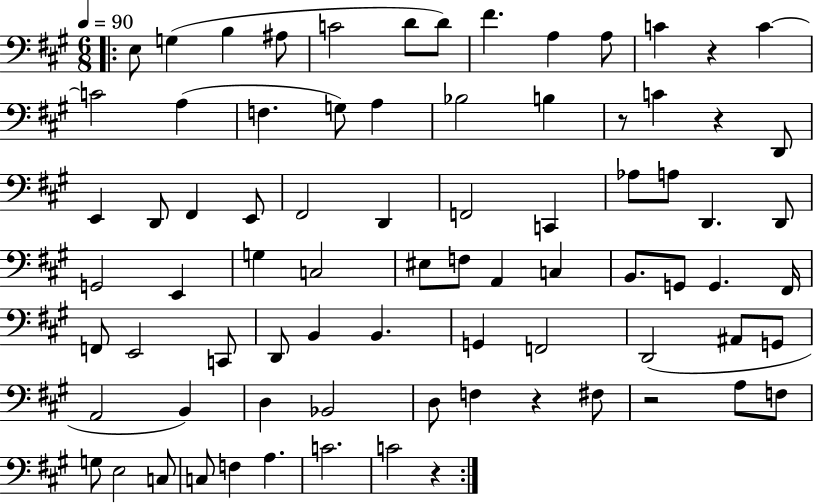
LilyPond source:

{
  \clef bass
  \numericTimeSignature
  \time 6/8
  \key a \major
  \tempo 4 = 90
  \repeat volta 2 { \bar ".|:" e8 g4( b4 ais8 | c'2 d'8 d'8) | fis'4. a4 a8 | c'4 r4 c'4~ | \break c'2 a4( | f4. g8) a4 | bes2 b4 | r8 c'4 r4 d,8 | \break e,4 d,8 fis,4 e,8 | fis,2 d,4 | f,2 c,4 | aes8 a8 d,4. d,8 | \break g,2 e,4 | g4 c2 | eis8 f8 a,4 c4 | b,8. g,8 g,4. fis,16 | \break f,8 e,2 c,8 | d,8 b,4 b,4. | g,4 f,2 | d,2( ais,8 g,8 | \break a,2 b,4) | d4 bes,2 | d8 f4 r4 fis8 | r2 a8 f8 | \break g8 e2 c8 | c8 f4 a4. | c'2. | c'2 r4 | \break }
}